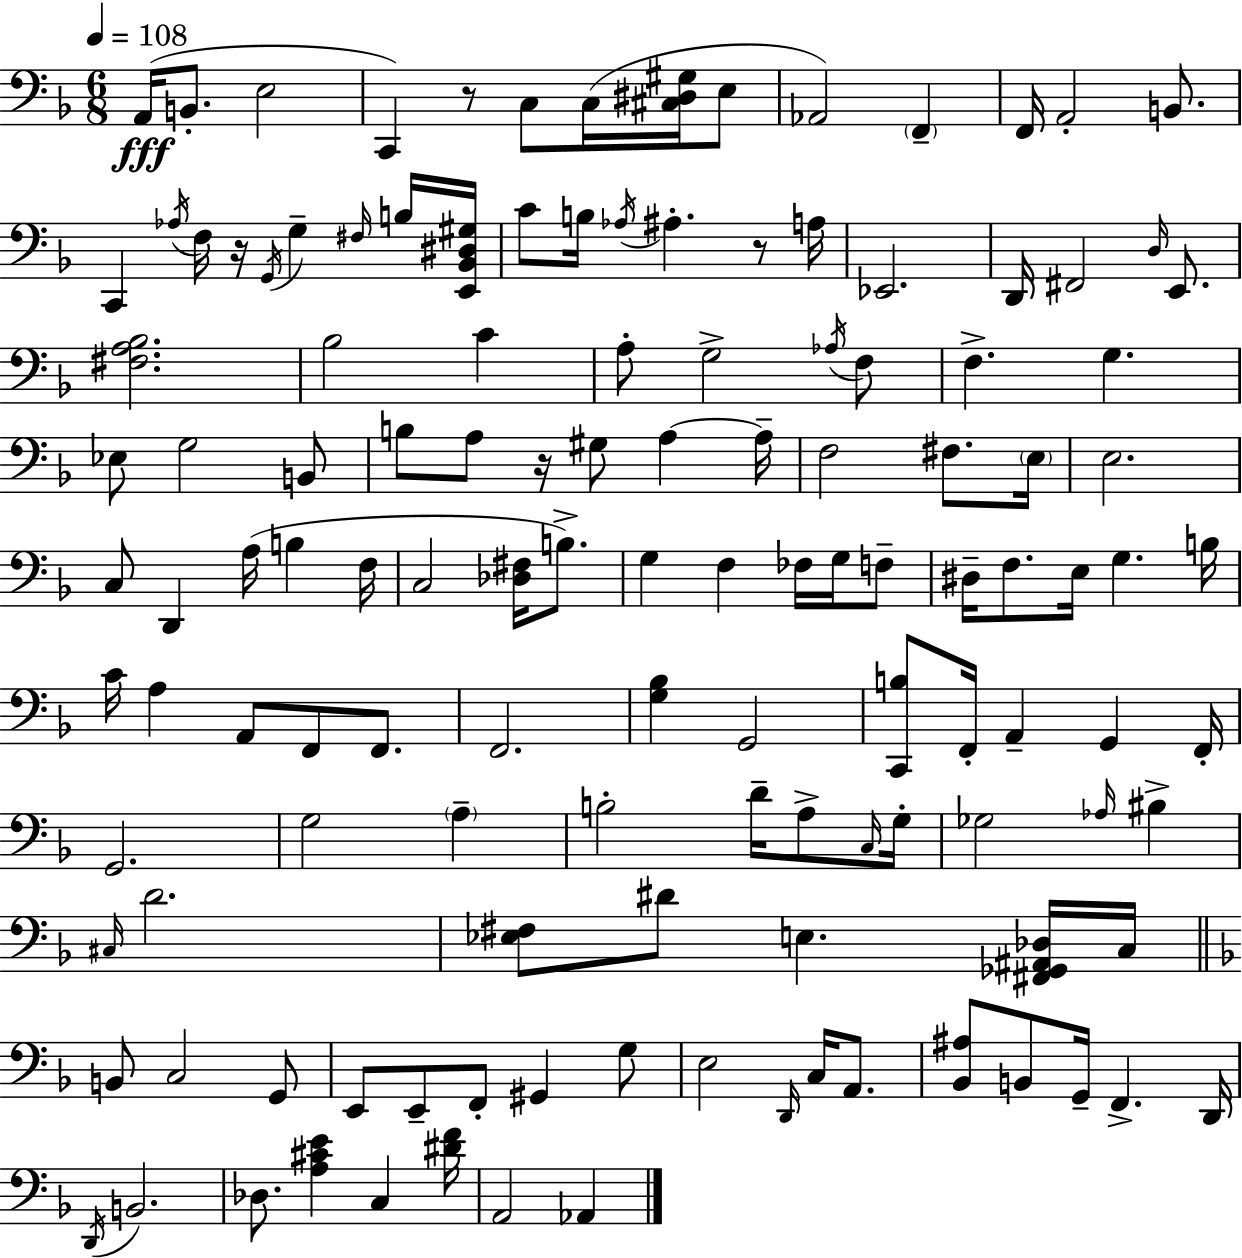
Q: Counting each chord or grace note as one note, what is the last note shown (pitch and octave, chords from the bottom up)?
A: Ab2